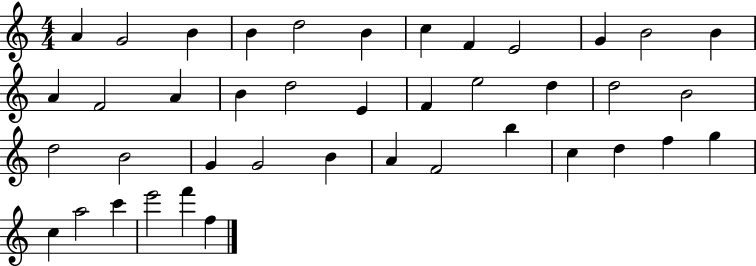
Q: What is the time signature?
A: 4/4